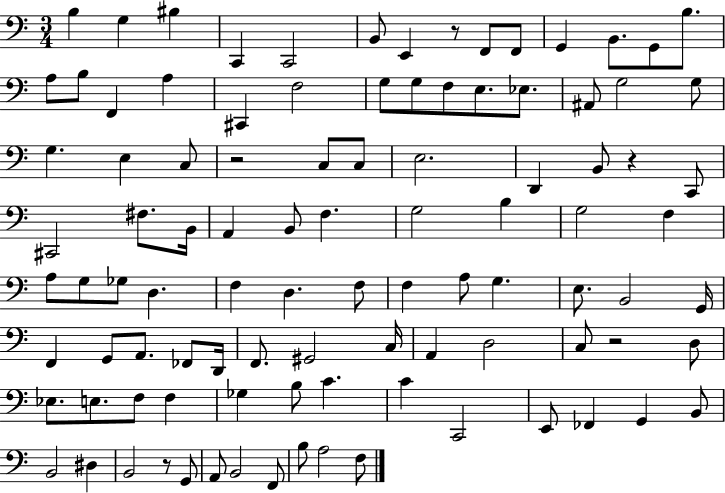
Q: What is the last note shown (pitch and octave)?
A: F3